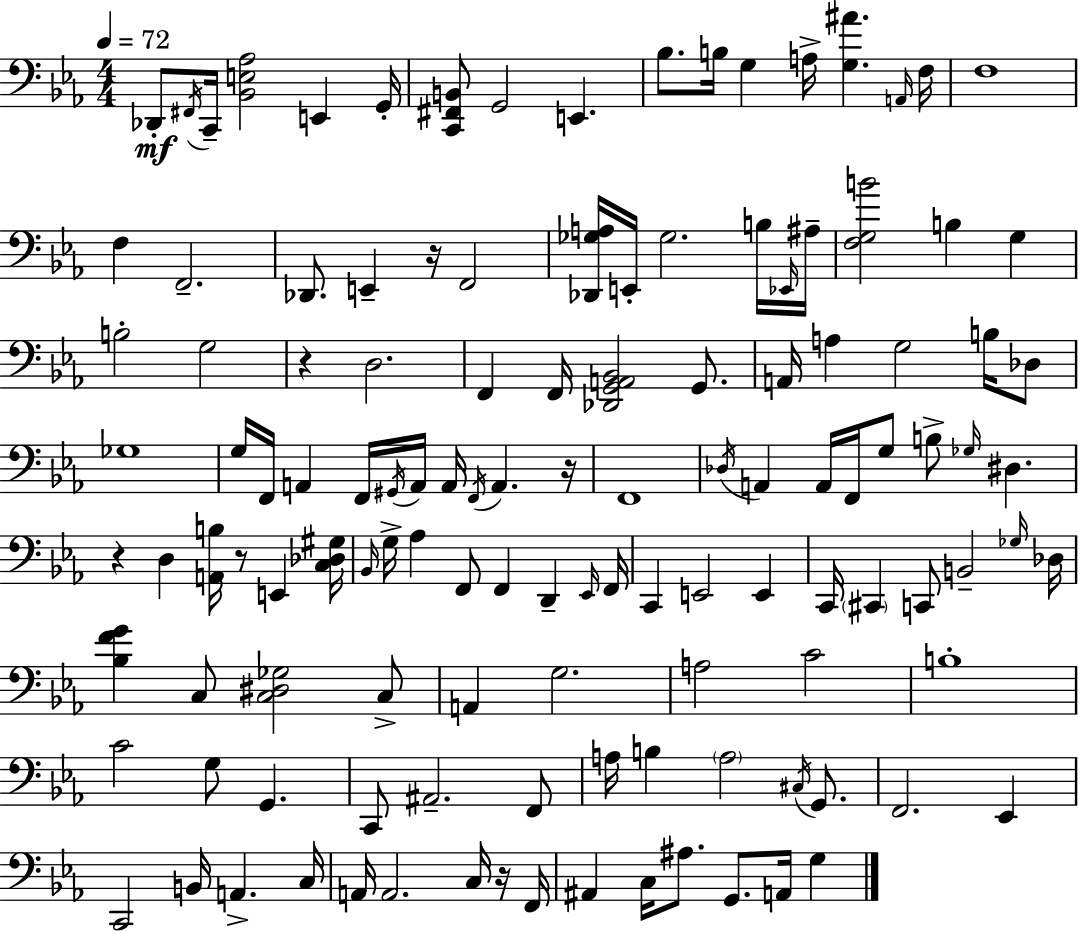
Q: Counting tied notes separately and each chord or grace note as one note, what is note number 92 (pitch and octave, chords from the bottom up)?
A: B3